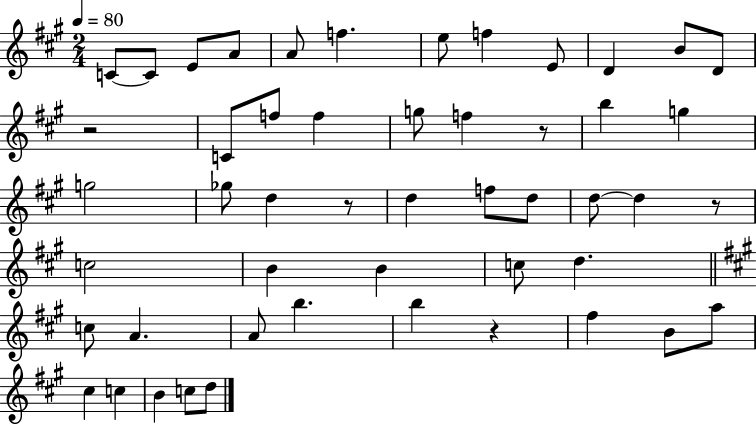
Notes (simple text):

C4/e C4/e E4/e A4/e A4/e F5/q. E5/e F5/q E4/e D4/q B4/e D4/e R/h C4/e F5/e F5/q G5/e F5/q R/e B5/q G5/q G5/h Gb5/e D5/q R/e D5/q F5/e D5/e D5/e D5/q R/e C5/h B4/q B4/q C5/e D5/q. C5/e A4/q. A4/e B5/q. B5/q R/q F#5/q B4/e A5/e C#5/q C5/q B4/q C5/e D5/e